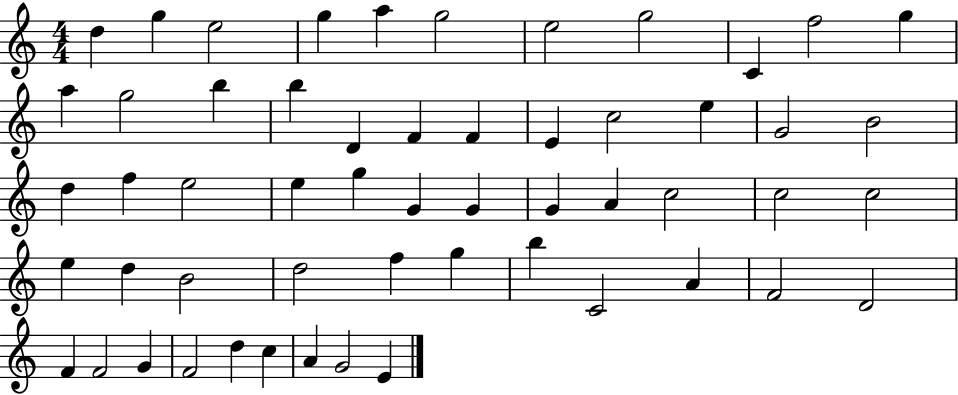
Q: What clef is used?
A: treble